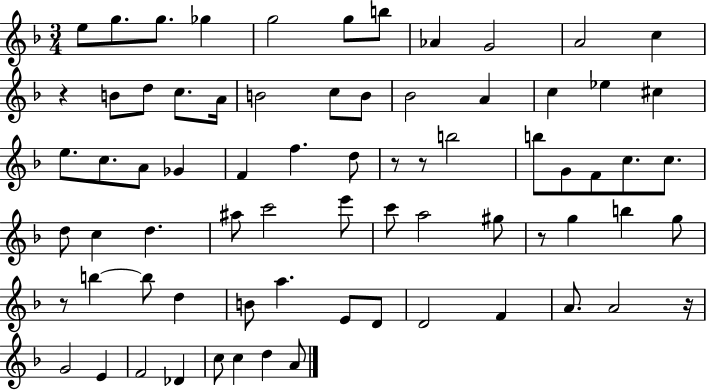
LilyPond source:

{
  \clef treble
  \numericTimeSignature
  \time 3/4
  \key f \major
  e''8 g''8. g''8. ges''4 | g''2 g''8 b''8 | aes'4 g'2 | a'2 c''4 | \break r4 b'8 d''8 c''8. a'16 | b'2 c''8 b'8 | bes'2 a'4 | c''4 ees''4 cis''4 | \break e''8. c''8. a'8 ges'4 | f'4 f''4. d''8 | r8 r8 b''2 | b''8 g'8 f'8 c''8. c''8. | \break d''8 c''4 d''4. | ais''8 c'''2 e'''8 | c'''8 a''2 gis''8 | r8 g''4 b''4 g''8 | \break r8 b''4~ b''8 d''4 | b'8 a''4. e'8 d'8 | d'2 f'4 | a'8. a'2 r16 | \break g'2 e'4 | f'2 des'4 | c''8 c''4 d''4 a'8 | \bar "|."
}